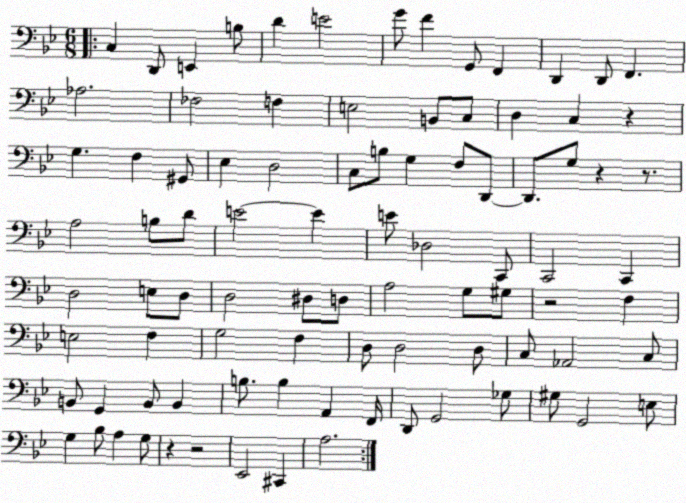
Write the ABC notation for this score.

X:1
T:
M:6/8
L:1/8
K:Bb clef=bass
|: C,2 D,, =E,,2 =B, | D2 =E4 | G F2 G,, F,,2 | D,,2 D,, F,,3 |
_A,6 | _F,4 =F,2 | =E,4 =B,, C, | D,2 C,2 z2 |
G,3 F,2 ^G,, | E,2 D,4 | C, =B, G,2 F, D,,- | D,,3/2 G, z2 z3/2 |
A,4 =B, D | =E4- =E2 | =E _D,4 C,, | C,,4 C,,2 |
D,4 =E, D, | D,4 ^D, =D, | A,4 G, ^G, | z4 F,2 |
=E,4 F,2 | G,4 F,2 | D, D,4 D, | C, _A,,4 C, |
=B,, G,,2 =B,, =B,,2 | =B,3/2 =B,2 A,,2 F,,/2 | D,, G,,4 _G, | ^G, =G,,4 =E, |
G,2 B, A,2 G, | z2 z4 | E,,4 ^C,,2 | A,6 :|